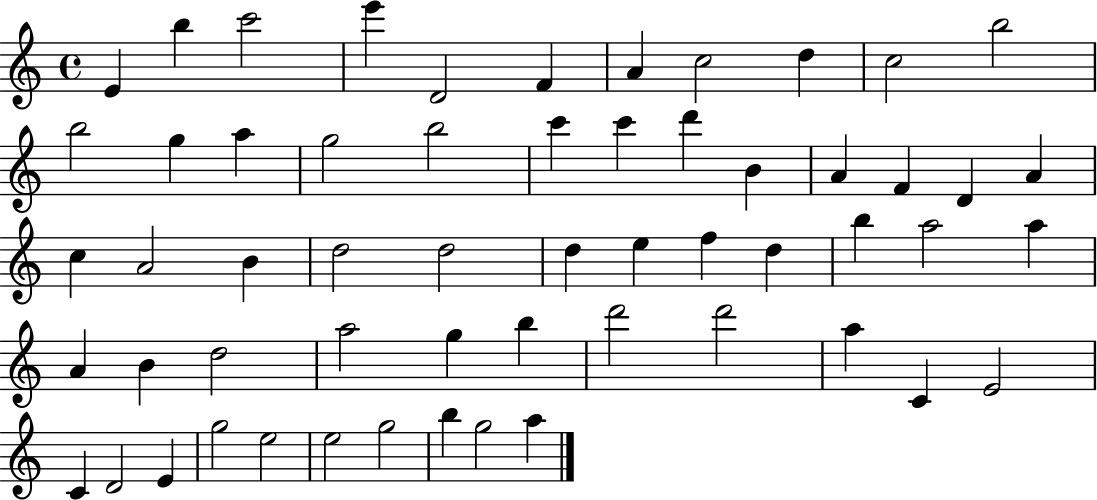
E4/q B5/q C6/h E6/q D4/h F4/q A4/q C5/h D5/q C5/h B5/h B5/h G5/q A5/q G5/h B5/h C6/q C6/q D6/q B4/q A4/q F4/q D4/q A4/q C5/q A4/h B4/q D5/h D5/h D5/q E5/q F5/q D5/q B5/q A5/h A5/q A4/q B4/q D5/h A5/h G5/q B5/q D6/h D6/h A5/q C4/q E4/h C4/q D4/h E4/q G5/h E5/h E5/h G5/h B5/q G5/h A5/q